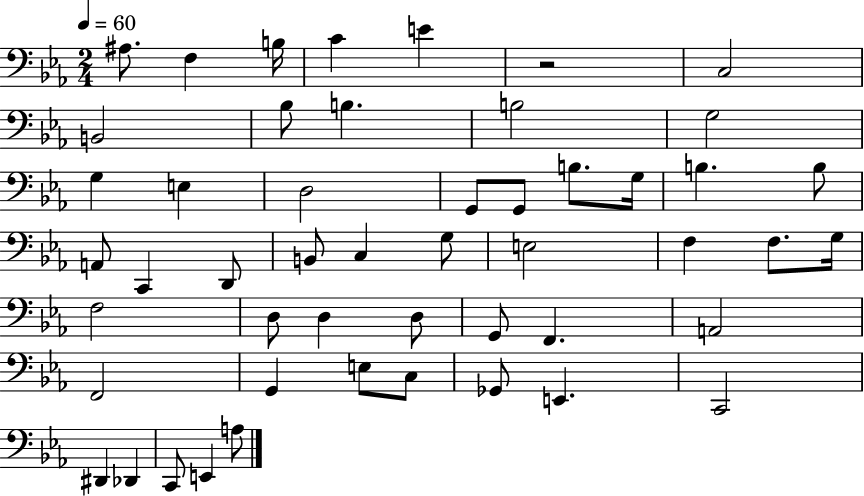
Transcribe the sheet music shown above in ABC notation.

X:1
T:
M:2/4
L:1/8
Q:1/4=60
K:Eb clef=bass
^A,3/2 F,2 =B,/2 | C2 =E2 | z4 | C,4 |
=B,,4 | B, =B,3 | =B,4 | G,4 |
G,2 =E,2 | D,4 | G,, G,, =B,3/2 G,/2 | =B,3 =B, |
=A,, C,,2 D,, | =B,, C,2 G, | =E,4 | F,2 F,3/2 G,/2 |
F,4 | D, D,2 D, | G,, F,,3 | =A,,4 |
F,,4 | G,,2 =E, C, | _G,, =E,,3 | C,,4 |
^D,,2 _D,,2 | C,, =E,,2 =A, |]